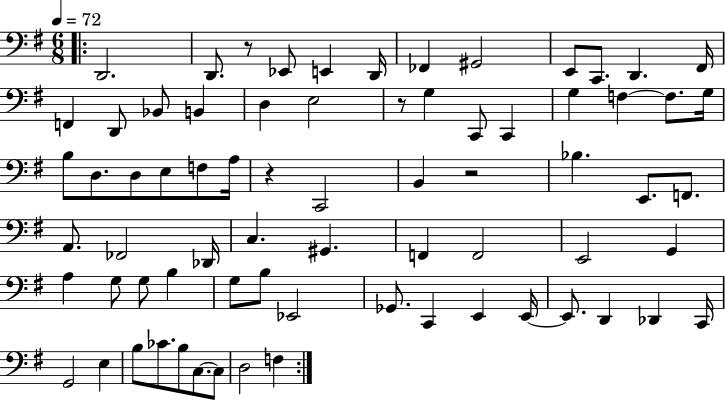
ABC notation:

X:1
T:
M:6/8
L:1/8
Q:1/4=72
K:G clef=bass
|: D,,6 | D,,3/2 z _E,, =E,,2 D,,/2 | _F,,2 ^G,,4 | E,, C,,3/2 D,,3 F,,/2 |
=F,,2 D,, _B,, =B,,2 | D,2 E,4 | z G,2 C,, C,,2 | G,2 =F,2- =F,3/2 G,/2 |
B, D,3/2 D, E, =F, A,/2 | z2 C,,4 | B,,2 z4 | _B,3 E,,3/2 =F,,3/2 |
A,,3/2 _F,,4 _D,,/2 | C,3 ^G,,3 | =F,,2 =F,,4 | E,,4 G,,2 |
A,2 G, G, B,2 | G, B, _E,,4 | _G,,3/2 C,,2 E,,2 E,,/2- | E,,3/2 D,,2 _D,,2 C,,/2 |
G,,4 E,2 | B, _C3/2 B, =C,3/2- =C, | D,4 =F,2 :|